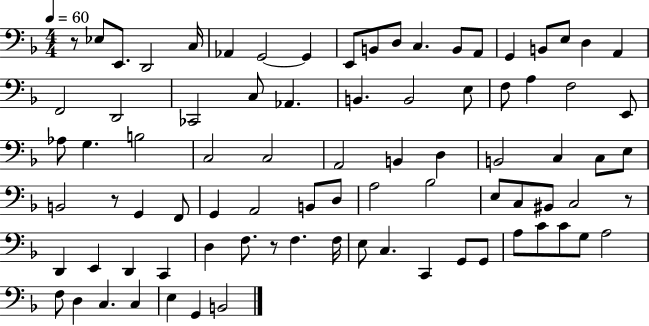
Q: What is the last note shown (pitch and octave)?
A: B2